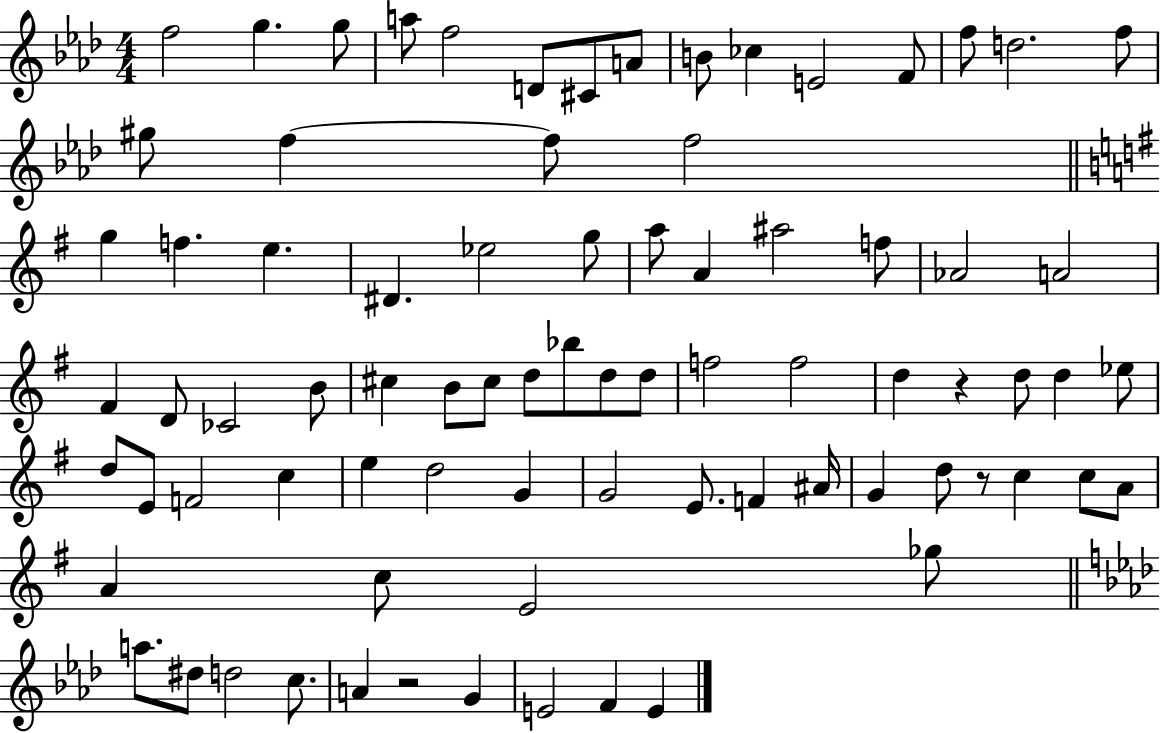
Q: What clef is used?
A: treble